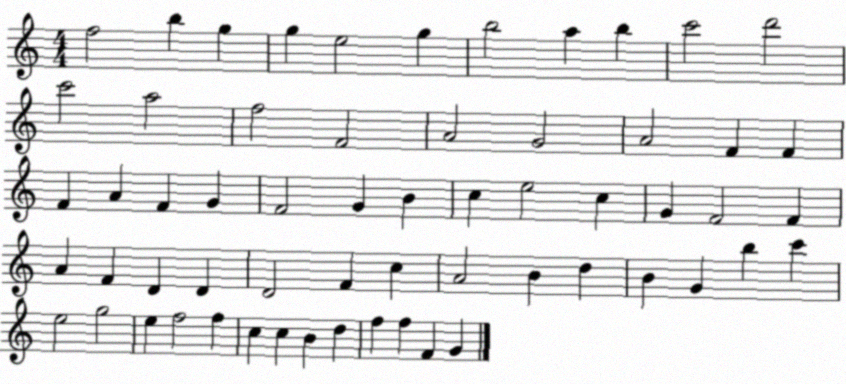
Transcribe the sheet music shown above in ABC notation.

X:1
T:
M:4/4
L:1/8
K:C
f4 b2 g2 | g2 e4 g2 | b4 a2 b2 | c'4 d'4 |
c'4 a4 | f4 F4 | A4 G4 | A4 F2 F2 |
F2 A2 F2 G2 | F4 G2 B2 | c2 e4 c2 | G2 F4 F2 |
A2 F2 D2 D2 | D4 F2 c2 | A4 B2 d2 | B2 G2 b2 c'2 |
e4 g4 | e2 f4 f2 | c2 c2 B2 d2 | f2 f2 F2 G2 |]